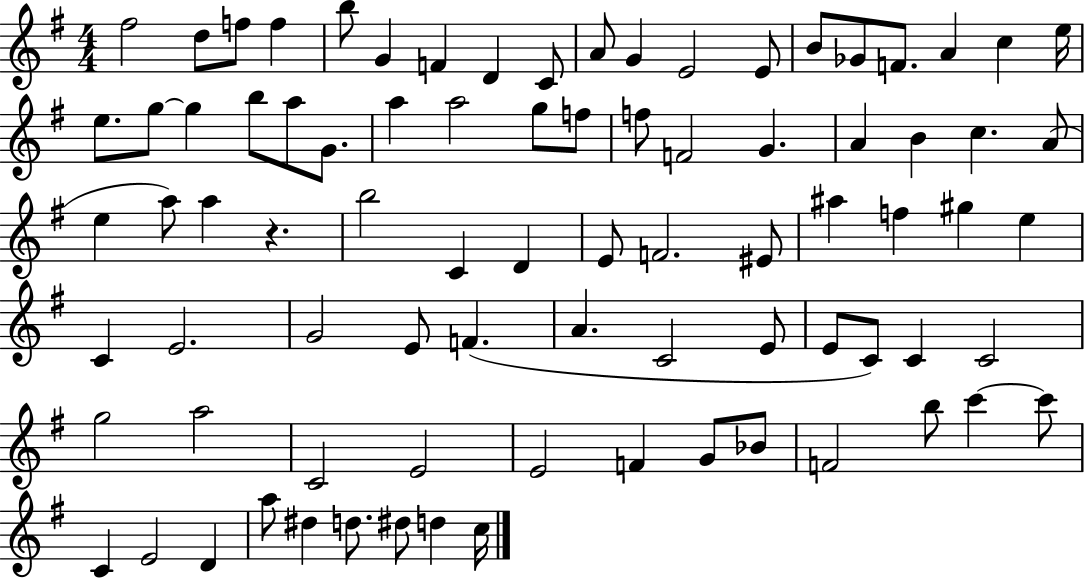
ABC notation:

X:1
T:
M:4/4
L:1/8
K:G
f4 d =f =f2 | b G2 =F2 D2 C | A G2 E4 E | B _G =F3/2 A2 c2 e/2 |
e3/2 g- g2 b a G3/2 | a2 a4 g =f | =f =F4 G3 | A2 B2 c3 (A |
e2 a) a2 z3 | b4 C2 D2 | E =F6 ^E | ^a2 =f2 ^g2 e2 |
C2 E6 | G4 E (=F3 | A3 C4 E | E C) C2 C4 |
g4 a4 | C4 E4 | E4 =F2 G _B | =F4 b c'2- c' |
C2 E4 D2 | a ^d2 =d3/2 ^d =d2 c/2 |]